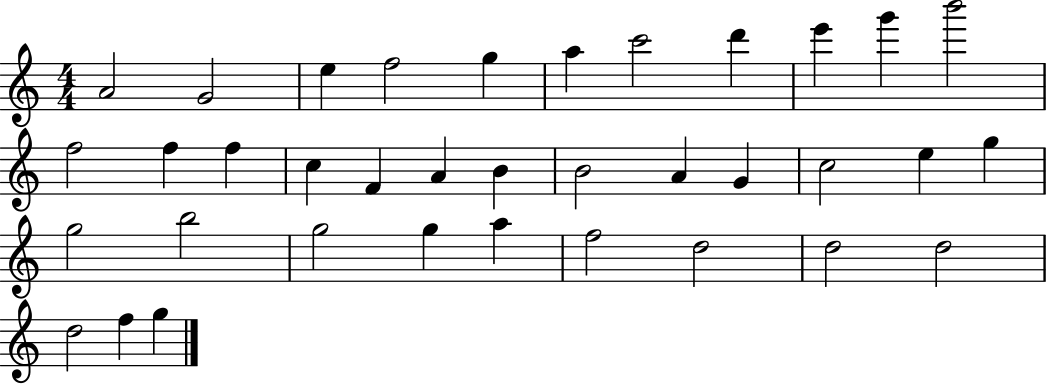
{
  \clef treble
  \numericTimeSignature
  \time 4/4
  \key c \major
  a'2 g'2 | e''4 f''2 g''4 | a''4 c'''2 d'''4 | e'''4 g'''4 b'''2 | \break f''2 f''4 f''4 | c''4 f'4 a'4 b'4 | b'2 a'4 g'4 | c''2 e''4 g''4 | \break g''2 b''2 | g''2 g''4 a''4 | f''2 d''2 | d''2 d''2 | \break d''2 f''4 g''4 | \bar "|."
}